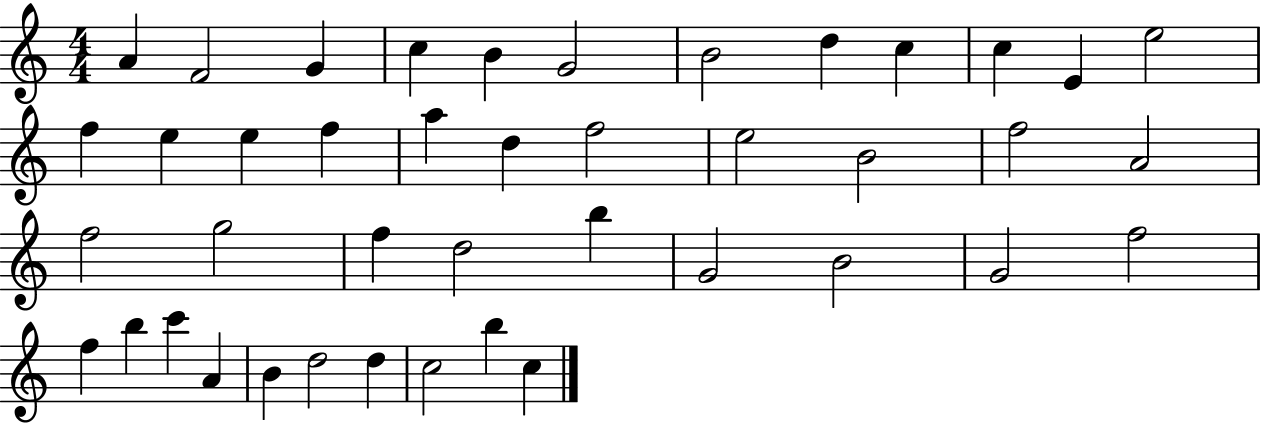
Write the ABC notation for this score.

X:1
T:
M:4/4
L:1/8
K:C
A2 F4 G2 | c2 B2 G4 | B4 d2 c2 | c2 E2 e4 |
f2 e2 e2 f2 | a2 d2 f4 | e4 B4 | f4 A4 |
f4 g4 | f2 d4 b2 | G4 B4 | G4 f4 |
f2 b2 c'2 A2 | B2 d4 d2 | c4 b2 c2 |]